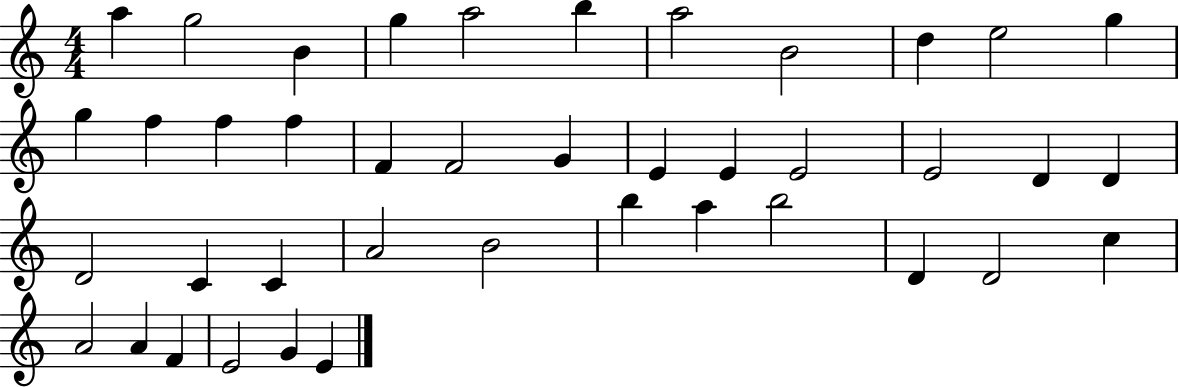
X:1
T:
M:4/4
L:1/8
K:C
a2 g4 B2 | g2 a4 b2 | a4 B4 | d2 e4 g2 |
g2 f2 f2 f2 | F2 F4 G2 | E2 E2 E4 | E4 D2 D2 |
D4 C2 C2 | A4 B4 | b2 a2 b4 | D2 D4 c2 |
A4 A2 F2 | E4 G2 E2 |]